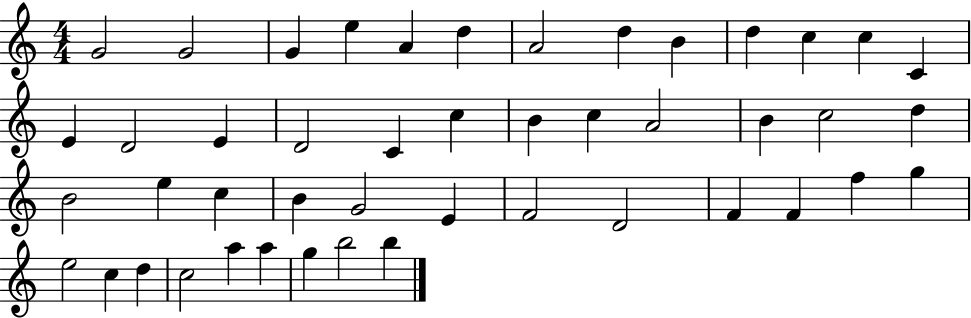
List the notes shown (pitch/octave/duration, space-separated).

G4/h G4/h G4/q E5/q A4/q D5/q A4/h D5/q B4/q D5/q C5/q C5/q C4/q E4/q D4/h E4/q D4/h C4/q C5/q B4/q C5/q A4/h B4/q C5/h D5/q B4/h E5/q C5/q B4/q G4/h E4/q F4/h D4/h F4/q F4/q F5/q G5/q E5/h C5/q D5/q C5/h A5/q A5/q G5/q B5/h B5/q